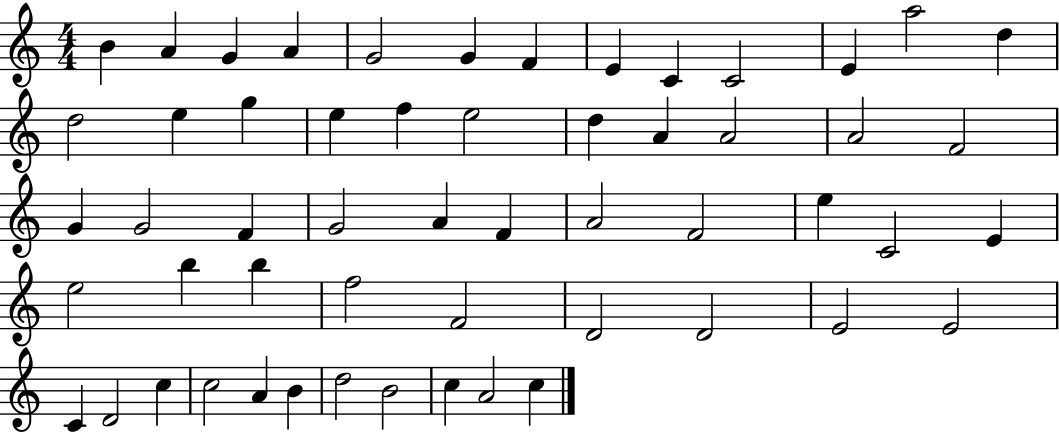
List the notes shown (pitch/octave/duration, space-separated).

B4/q A4/q G4/q A4/q G4/h G4/q F4/q E4/q C4/q C4/h E4/q A5/h D5/q D5/h E5/q G5/q E5/q F5/q E5/h D5/q A4/q A4/h A4/h F4/h G4/q G4/h F4/q G4/h A4/q F4/q A4/h F4/h E5/q C4/h E4/q E5/h B5/q B5/q F5/h F4/h D4/h D4/h E4/h E4/h C4/q D4/h C5/q C5/h A4/q B4/q D5/h B4/h C5/q A4/h C5/q